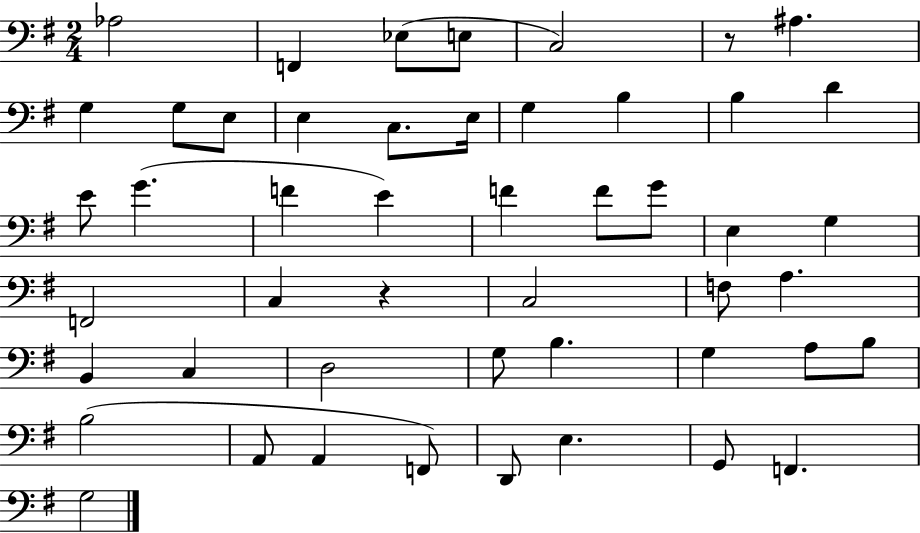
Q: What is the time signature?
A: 2/4